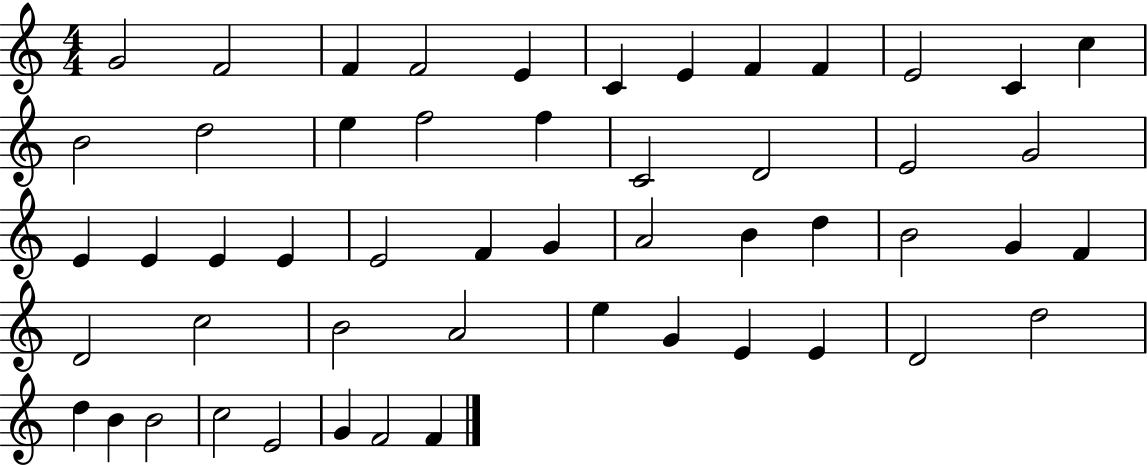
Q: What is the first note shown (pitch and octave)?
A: G4